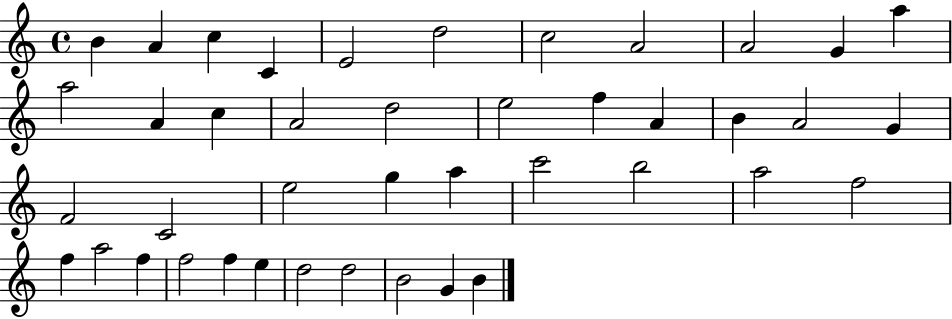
X:1
T:
M:C
L:1/8
K:C
B2 A2 c2 C2 | E4 d4 | c4 A4 | A4 G2 a2 |
a4 A2 c2 | A4 d4 | e4 f2 A2 | B2 A4 G2 |
F4 C4 | e4 g2 a2 | c'4 b4 | a4 f4 |
f2 a4 f2 | f4 f2 e2 | d4 d4 | B4 G2 B2 |]